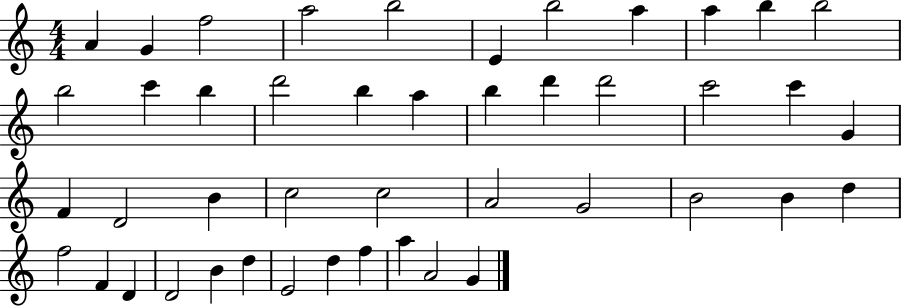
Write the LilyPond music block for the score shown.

{
  \clef treble
  \numericTimeSignature
  \time 4/4
  \key c \major
  a'4 g'4 f''2 | a''2 b''2 | e'4 b''2 a''4 | a''4 b''4 b''2 | \break b''2 c'''4 b''4 | d'''2 b''4 a''4 | b''4 d'''4 d'''2 | c'''2 c'''4 g'4 | \break f'4 d'2 b'4 | c''2 c''2 | a'2 g'2 | b'2 b'4 d''4 | \break f''2 f'4 d'4 | d'2 b'4 d''4 | e'2 d''4 f''4 | a''4 a'2 g'4 | \break \bar "|."
}